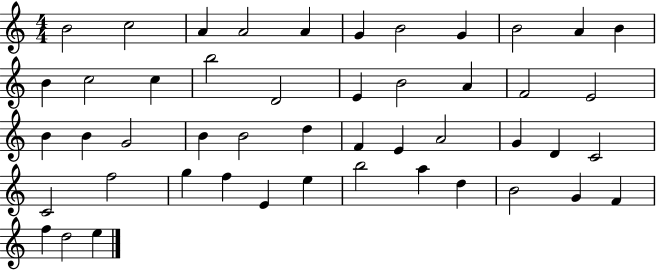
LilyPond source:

{
  \clef treble
  \numericTimeSignature
  \time 4/4
  \key c \major
  b'2 c''2 | a'4 a'2 a'4 | g'4 b'2 g'4 | b'2 a'4 b'4 | \break b'4 c''2 c''4 | b''2 d'2 | e'4 b'2 a'4 | f'2 e'2 | \break b'4 b'4 g'2 | b'4 b'2 d''4 | f'4 e'4 a'2 | g'4 d'4 c'2 | \break c'2 f''2 | g''4 f''4 e'4 e''4 | b''2 a''4 d''4 | b'2 g'4 f'4 | \break f''4 d''2 e''4 | \bar "|."
}